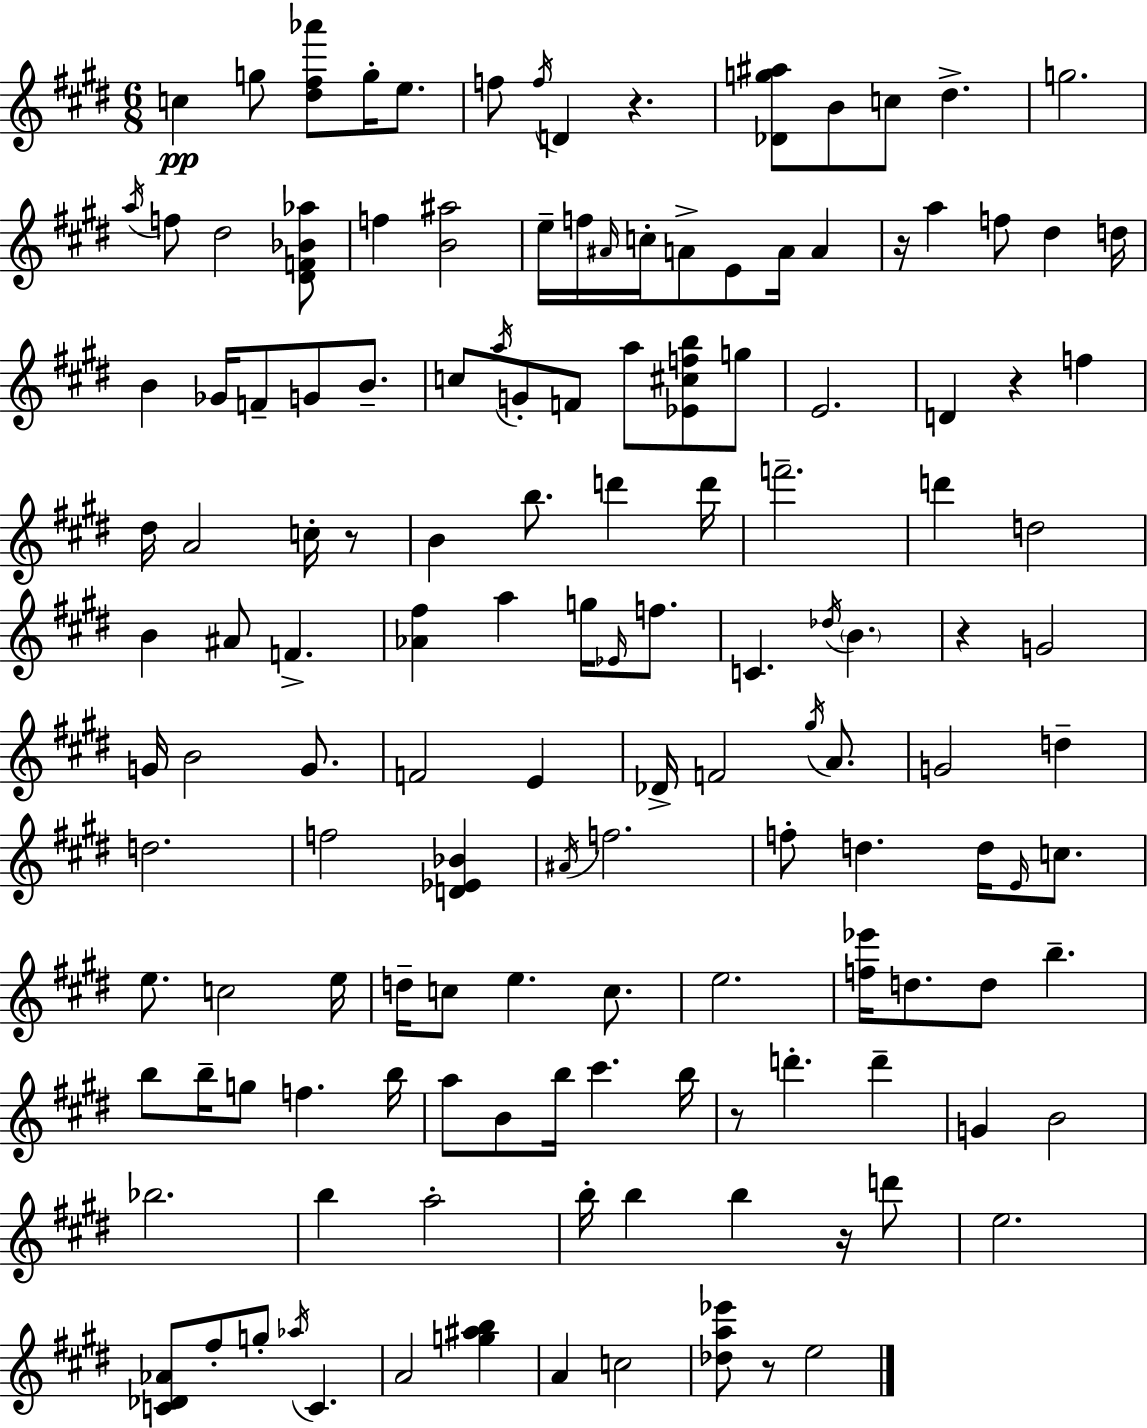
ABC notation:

X:1
T:
M:6/8
L:1/8
K:E
!pp!=c2 =g [df_a'] .=g/2 e3/2 | =f {/=f/2} =D2 z3 | [_D=g^a] B =c !accent!^d3 | =g6 |
{/a/2} =f d4 [D=F_B_a] | =f2 [B^a]4 | !tenuto!e/2 =f/2 {^A/2} .=c/2 !accent!=A E =A/2 =A2 | z/2 a2 =f d2 =d/2 |
B2 _G/2 !tenuto!=F =G !tenuto!B3/2 | =c {/a/2} .=G =F a [_E^c=fb] =g | E6 | =D2 z2 =f2 |
d/2 A4 .=c/2 z | B2 b3/2 =d'2 =d'/2 | !tenuto!=f'6 | =d'2 =d4 |
B2 ^A !accent!=F3 | [_Af]2 =a2 =g/2 {_E/2} =f3/2 | =C3 {/_d/2} B3 | z2 =G4 |
=G/2 B4 =G3/2 | =F4 E2 | !accent!_D/2 =F4 {/g/2} A3/2 | =G4 !tenuto!=d2 |
=d6 | =f4 [=D_E_B]2 | {/^A/2} =f6 | .=f =d3 =d/2 {E/2} =c3/2 |
e3/2 =c4 e/2 | !tenuto!=d/2 =c e3 =c3/2 | e6 | [=f_e']/2 =d3/2 =d !tenuto!b3 |
b !tenuto!b/2 =g =f3 b/2 | a B b/2 c'3 b/2 | z .=d'3 !tenuto!=d'2 | =G2 B4 |
_b6 | b2 .a4 | .b/2 b2 b2 z/2 =d' | e6 |
[=C_D_A] .f .=g {/_a/2} =C3 | A4 [=g^ab]2 | A2 =c4 | [_da_e'] z =e4 |]